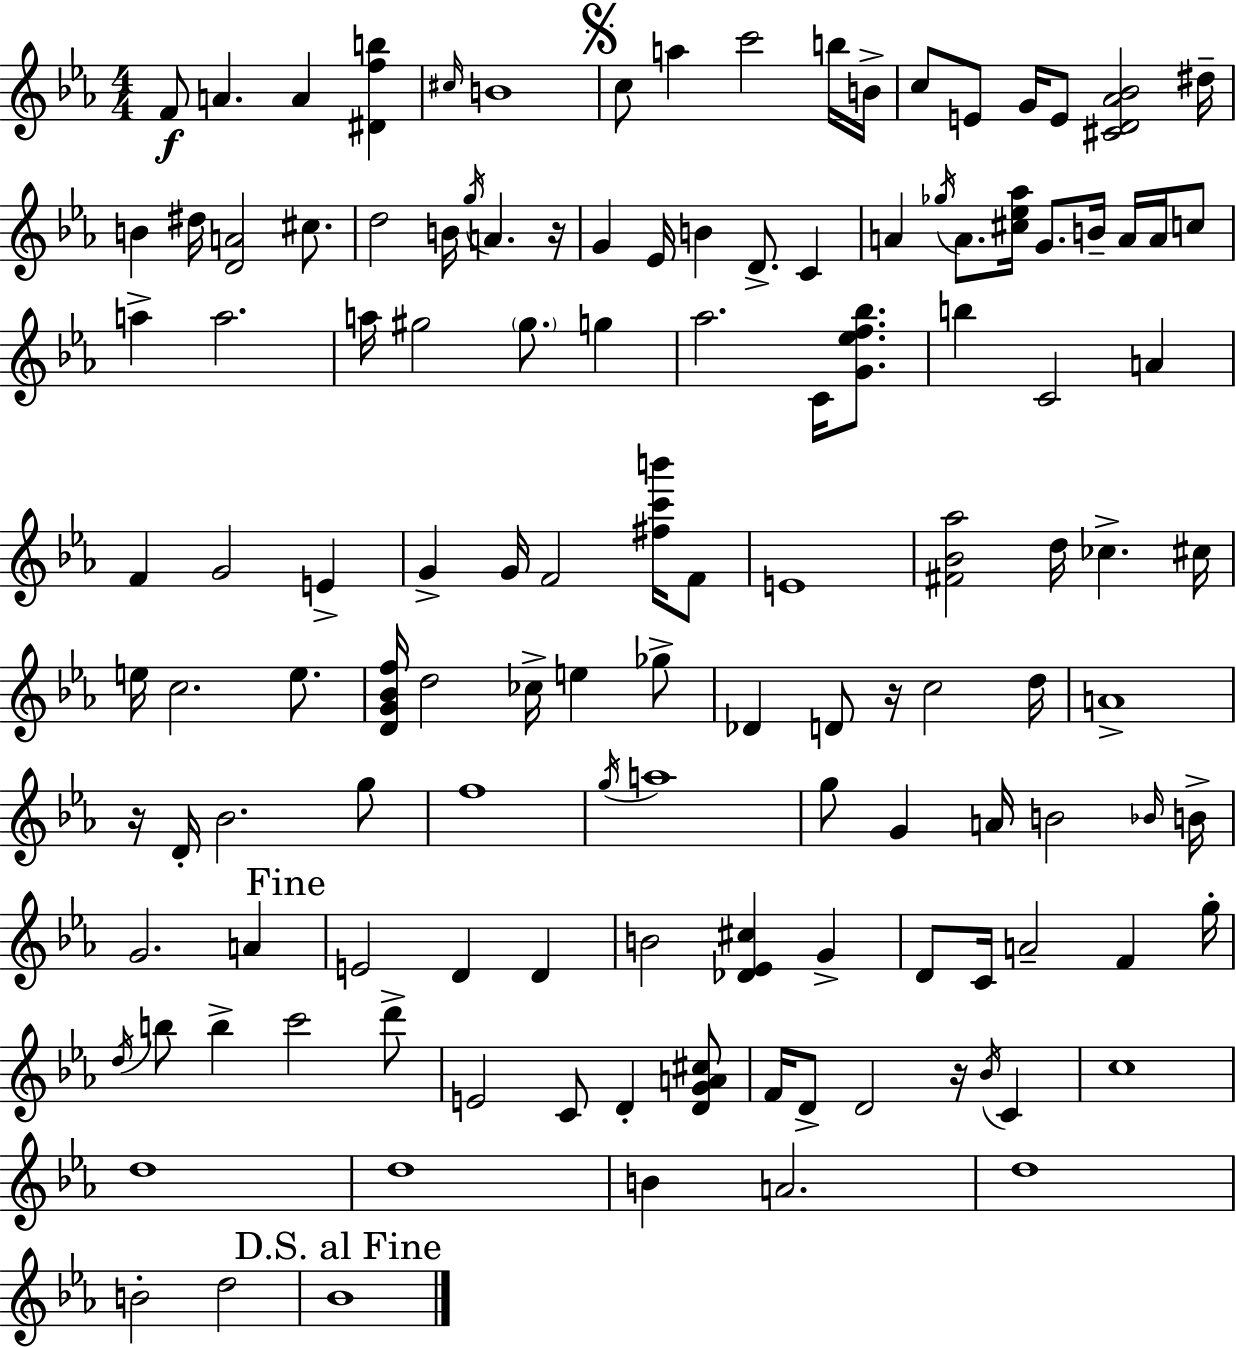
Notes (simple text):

F4/e A4/q. A4/q [D#4,F5,B5]/q {C#5/s} B4/w C5/e A5/q C6/h B5/s B4/s C5/e E4/e G4/s E4/e [C#4,D4,Ab4,Bb4]/h D#5/s B4/q D#5/s [D4,A4]/h C#5/e. D5/h B4/s {G5/s} A4/q. R/s G4/q Eb4/s B4/q D4/e. C4/q A4/q {Gb5/s} A4/e. [C#5,Eb5,Ab5]/s G4/e. B4/s A4/s A4/s C5/e A5/q A5/h. A5/s G#5/h G#5/e. G5/q Ab5/h. C4/s [G4,Eb5,F5,Bb5]/e. B5/q C4/h A4/q F4/q G4/h E4/q G4/q G4/s F4/h [F#5,C6,B6]/s F4/e E4/w [F#4,Bb4,Ab5]/h D5/s Cb5/q. C#5/s E5/s C5/h. E5/e. [D4,G4,Bb4,F5]/s D5/h Cb5/s E5/q Gb5/e Db4/q D4/e R/s C5/h D5/s A4/w R/s D4/s Bb4/h. G5/e F5/w {G5/s} A5/w G5/e G4/q A4/s B4/h {Bb4/s} B4/s G4/h. A4/q E4/h D4/q D4/q B4/h [Db4,Eb4,C#5]/q G4/q D4/e C4/s A4/h F4/q G5/s {D5/s} B5/e B5/q C6/h D6/e E4/h C4/e D4/q [D4,G4,A4,C#5]/e F4/s D4/e D4/h R/s {Bb4/s} C4/q C5/w D5/w D5/w B4/q A4/h. D5/w B4/h D5/h Bb4/w